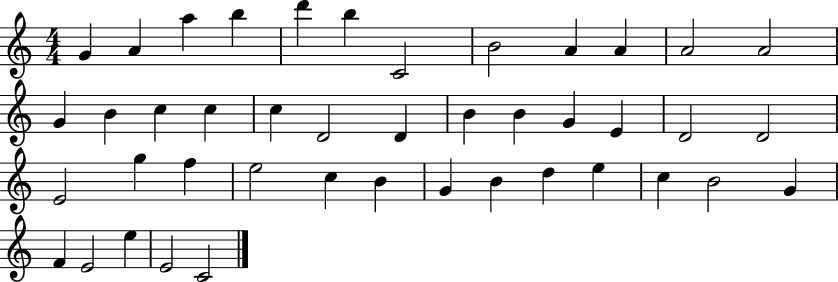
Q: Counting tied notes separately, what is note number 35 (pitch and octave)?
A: E5